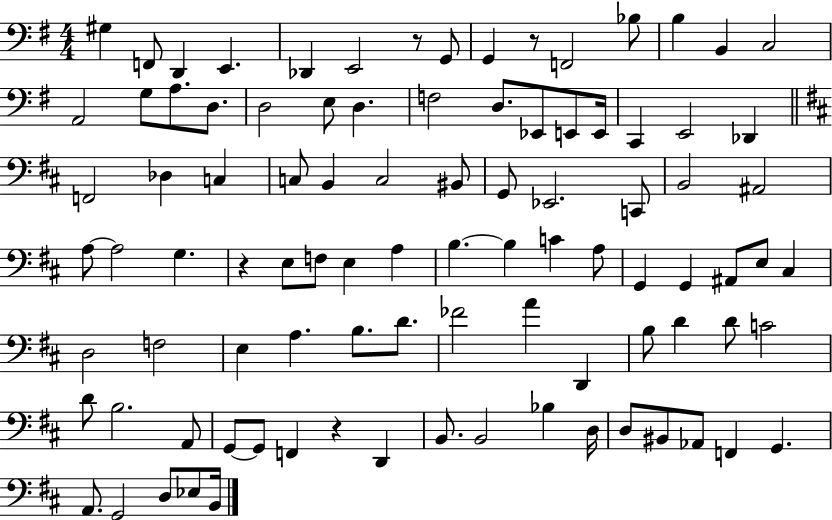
G#3/q F2/e D2/q E2/q. Db2/q E2/h R/e G2/e G2/q R/e F2/h Bb3/e B3/q B2/q C3/h A2/h G3/e A3/e. D3/e. D3/h E3/e D3/q. F3/h D3/e. Eb2/e E2/e E2/s C2/q E2/h Db2/q F2/h Db3/q C3/q C3/e B2/q C3/h B#2/e G2/e Eb2/h. C2/e B2/h A#2/h A3/e A3/h G3/q. R/q E3/e F3/e E3/q A3/q B3/q. B3/q C4/q A3/e G2/q G2/q A#2/e E3/e C#3/q D3/h F3/h E3/q A3/q. B3/e. D4/e. Fb4/h A4/q D2/q B3/e D4/q D4/e C4/h D4/e B3/h. A2/e G2/e G2/e F2/q R/q D2/q B2/e. B2/h Bb3/q D3/s D3/e B#2/e Ab2/e F2/q G2/q. A2/e. G2/h D3/e Eb3/e B2/s